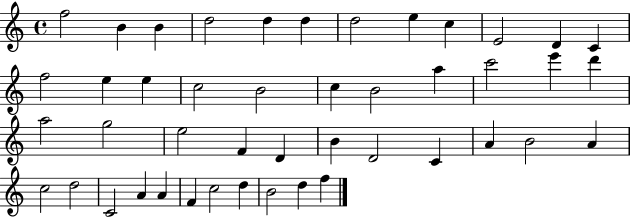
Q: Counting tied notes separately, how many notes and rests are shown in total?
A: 45